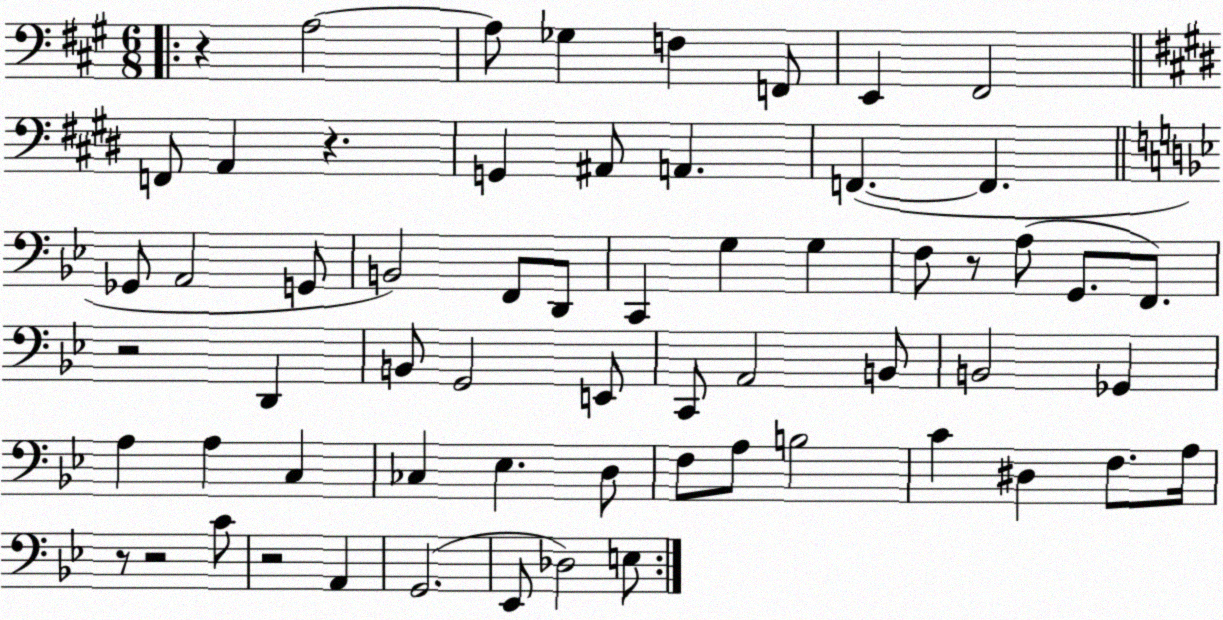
X:1
T:
M:6/8
L:1/8
K:A clef=bass
|: z2 A,4- | A, _G,2 =F,2 =F,, | E,,2 F,,4 ||
K:E clef=bass
=F,, A,,2 z3 | =G,,2 ^A,, =A,,3 | (=F,,3- =F,,3 ||
K:Bb clef=bass
_G,, A,,4 =G,, | =B,,4) F,, D,, | C,,2 G,2 G,2 | F, z (A, G,,3/2 F,,3/2) |
z4 D,,2 | =B,, G,,4 =E,, | C,, A,,4 =B,, | =B,,4 _G,,2 |
A,2 A,2 C,2 | _C,2 E,3 D, | F, A, =B,4 | C2 ^D,2 F,3/2 A,/2 |
z z4 C | z4 A,,2 | (G,,6 | E,, _D,4) =E, :|